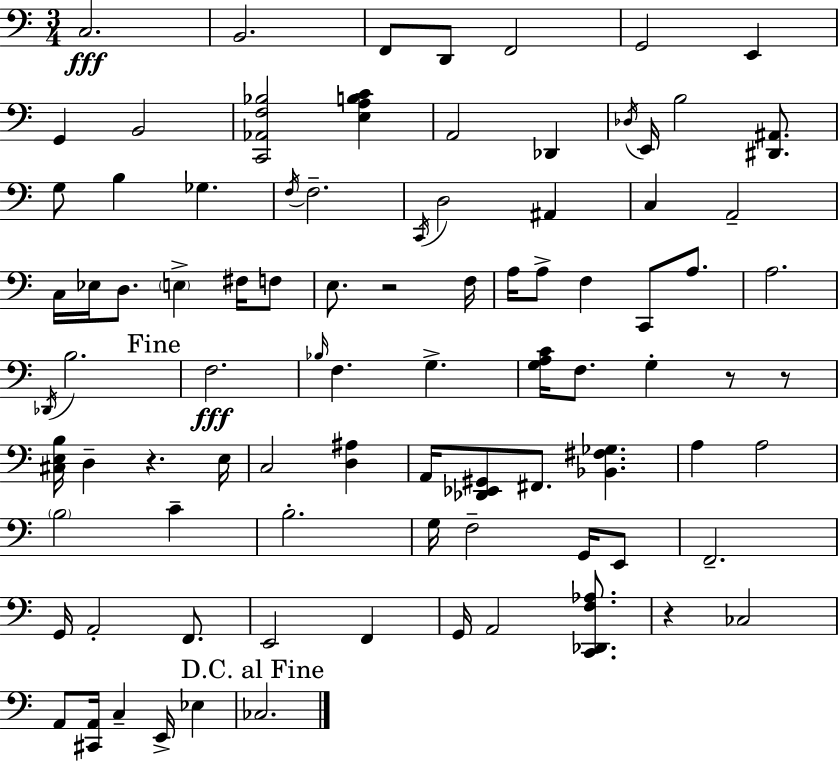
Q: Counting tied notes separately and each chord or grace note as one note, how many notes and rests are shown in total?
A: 89